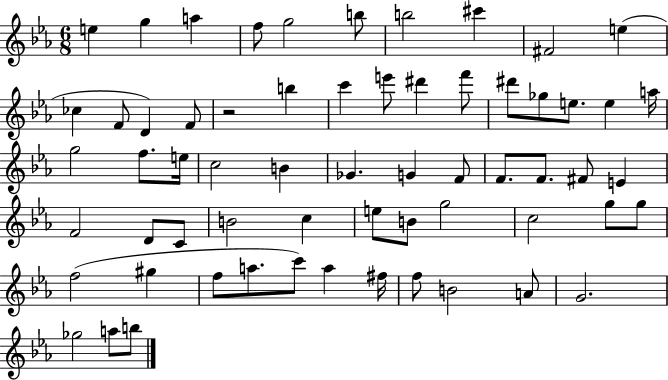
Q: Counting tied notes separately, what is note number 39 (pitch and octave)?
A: C4